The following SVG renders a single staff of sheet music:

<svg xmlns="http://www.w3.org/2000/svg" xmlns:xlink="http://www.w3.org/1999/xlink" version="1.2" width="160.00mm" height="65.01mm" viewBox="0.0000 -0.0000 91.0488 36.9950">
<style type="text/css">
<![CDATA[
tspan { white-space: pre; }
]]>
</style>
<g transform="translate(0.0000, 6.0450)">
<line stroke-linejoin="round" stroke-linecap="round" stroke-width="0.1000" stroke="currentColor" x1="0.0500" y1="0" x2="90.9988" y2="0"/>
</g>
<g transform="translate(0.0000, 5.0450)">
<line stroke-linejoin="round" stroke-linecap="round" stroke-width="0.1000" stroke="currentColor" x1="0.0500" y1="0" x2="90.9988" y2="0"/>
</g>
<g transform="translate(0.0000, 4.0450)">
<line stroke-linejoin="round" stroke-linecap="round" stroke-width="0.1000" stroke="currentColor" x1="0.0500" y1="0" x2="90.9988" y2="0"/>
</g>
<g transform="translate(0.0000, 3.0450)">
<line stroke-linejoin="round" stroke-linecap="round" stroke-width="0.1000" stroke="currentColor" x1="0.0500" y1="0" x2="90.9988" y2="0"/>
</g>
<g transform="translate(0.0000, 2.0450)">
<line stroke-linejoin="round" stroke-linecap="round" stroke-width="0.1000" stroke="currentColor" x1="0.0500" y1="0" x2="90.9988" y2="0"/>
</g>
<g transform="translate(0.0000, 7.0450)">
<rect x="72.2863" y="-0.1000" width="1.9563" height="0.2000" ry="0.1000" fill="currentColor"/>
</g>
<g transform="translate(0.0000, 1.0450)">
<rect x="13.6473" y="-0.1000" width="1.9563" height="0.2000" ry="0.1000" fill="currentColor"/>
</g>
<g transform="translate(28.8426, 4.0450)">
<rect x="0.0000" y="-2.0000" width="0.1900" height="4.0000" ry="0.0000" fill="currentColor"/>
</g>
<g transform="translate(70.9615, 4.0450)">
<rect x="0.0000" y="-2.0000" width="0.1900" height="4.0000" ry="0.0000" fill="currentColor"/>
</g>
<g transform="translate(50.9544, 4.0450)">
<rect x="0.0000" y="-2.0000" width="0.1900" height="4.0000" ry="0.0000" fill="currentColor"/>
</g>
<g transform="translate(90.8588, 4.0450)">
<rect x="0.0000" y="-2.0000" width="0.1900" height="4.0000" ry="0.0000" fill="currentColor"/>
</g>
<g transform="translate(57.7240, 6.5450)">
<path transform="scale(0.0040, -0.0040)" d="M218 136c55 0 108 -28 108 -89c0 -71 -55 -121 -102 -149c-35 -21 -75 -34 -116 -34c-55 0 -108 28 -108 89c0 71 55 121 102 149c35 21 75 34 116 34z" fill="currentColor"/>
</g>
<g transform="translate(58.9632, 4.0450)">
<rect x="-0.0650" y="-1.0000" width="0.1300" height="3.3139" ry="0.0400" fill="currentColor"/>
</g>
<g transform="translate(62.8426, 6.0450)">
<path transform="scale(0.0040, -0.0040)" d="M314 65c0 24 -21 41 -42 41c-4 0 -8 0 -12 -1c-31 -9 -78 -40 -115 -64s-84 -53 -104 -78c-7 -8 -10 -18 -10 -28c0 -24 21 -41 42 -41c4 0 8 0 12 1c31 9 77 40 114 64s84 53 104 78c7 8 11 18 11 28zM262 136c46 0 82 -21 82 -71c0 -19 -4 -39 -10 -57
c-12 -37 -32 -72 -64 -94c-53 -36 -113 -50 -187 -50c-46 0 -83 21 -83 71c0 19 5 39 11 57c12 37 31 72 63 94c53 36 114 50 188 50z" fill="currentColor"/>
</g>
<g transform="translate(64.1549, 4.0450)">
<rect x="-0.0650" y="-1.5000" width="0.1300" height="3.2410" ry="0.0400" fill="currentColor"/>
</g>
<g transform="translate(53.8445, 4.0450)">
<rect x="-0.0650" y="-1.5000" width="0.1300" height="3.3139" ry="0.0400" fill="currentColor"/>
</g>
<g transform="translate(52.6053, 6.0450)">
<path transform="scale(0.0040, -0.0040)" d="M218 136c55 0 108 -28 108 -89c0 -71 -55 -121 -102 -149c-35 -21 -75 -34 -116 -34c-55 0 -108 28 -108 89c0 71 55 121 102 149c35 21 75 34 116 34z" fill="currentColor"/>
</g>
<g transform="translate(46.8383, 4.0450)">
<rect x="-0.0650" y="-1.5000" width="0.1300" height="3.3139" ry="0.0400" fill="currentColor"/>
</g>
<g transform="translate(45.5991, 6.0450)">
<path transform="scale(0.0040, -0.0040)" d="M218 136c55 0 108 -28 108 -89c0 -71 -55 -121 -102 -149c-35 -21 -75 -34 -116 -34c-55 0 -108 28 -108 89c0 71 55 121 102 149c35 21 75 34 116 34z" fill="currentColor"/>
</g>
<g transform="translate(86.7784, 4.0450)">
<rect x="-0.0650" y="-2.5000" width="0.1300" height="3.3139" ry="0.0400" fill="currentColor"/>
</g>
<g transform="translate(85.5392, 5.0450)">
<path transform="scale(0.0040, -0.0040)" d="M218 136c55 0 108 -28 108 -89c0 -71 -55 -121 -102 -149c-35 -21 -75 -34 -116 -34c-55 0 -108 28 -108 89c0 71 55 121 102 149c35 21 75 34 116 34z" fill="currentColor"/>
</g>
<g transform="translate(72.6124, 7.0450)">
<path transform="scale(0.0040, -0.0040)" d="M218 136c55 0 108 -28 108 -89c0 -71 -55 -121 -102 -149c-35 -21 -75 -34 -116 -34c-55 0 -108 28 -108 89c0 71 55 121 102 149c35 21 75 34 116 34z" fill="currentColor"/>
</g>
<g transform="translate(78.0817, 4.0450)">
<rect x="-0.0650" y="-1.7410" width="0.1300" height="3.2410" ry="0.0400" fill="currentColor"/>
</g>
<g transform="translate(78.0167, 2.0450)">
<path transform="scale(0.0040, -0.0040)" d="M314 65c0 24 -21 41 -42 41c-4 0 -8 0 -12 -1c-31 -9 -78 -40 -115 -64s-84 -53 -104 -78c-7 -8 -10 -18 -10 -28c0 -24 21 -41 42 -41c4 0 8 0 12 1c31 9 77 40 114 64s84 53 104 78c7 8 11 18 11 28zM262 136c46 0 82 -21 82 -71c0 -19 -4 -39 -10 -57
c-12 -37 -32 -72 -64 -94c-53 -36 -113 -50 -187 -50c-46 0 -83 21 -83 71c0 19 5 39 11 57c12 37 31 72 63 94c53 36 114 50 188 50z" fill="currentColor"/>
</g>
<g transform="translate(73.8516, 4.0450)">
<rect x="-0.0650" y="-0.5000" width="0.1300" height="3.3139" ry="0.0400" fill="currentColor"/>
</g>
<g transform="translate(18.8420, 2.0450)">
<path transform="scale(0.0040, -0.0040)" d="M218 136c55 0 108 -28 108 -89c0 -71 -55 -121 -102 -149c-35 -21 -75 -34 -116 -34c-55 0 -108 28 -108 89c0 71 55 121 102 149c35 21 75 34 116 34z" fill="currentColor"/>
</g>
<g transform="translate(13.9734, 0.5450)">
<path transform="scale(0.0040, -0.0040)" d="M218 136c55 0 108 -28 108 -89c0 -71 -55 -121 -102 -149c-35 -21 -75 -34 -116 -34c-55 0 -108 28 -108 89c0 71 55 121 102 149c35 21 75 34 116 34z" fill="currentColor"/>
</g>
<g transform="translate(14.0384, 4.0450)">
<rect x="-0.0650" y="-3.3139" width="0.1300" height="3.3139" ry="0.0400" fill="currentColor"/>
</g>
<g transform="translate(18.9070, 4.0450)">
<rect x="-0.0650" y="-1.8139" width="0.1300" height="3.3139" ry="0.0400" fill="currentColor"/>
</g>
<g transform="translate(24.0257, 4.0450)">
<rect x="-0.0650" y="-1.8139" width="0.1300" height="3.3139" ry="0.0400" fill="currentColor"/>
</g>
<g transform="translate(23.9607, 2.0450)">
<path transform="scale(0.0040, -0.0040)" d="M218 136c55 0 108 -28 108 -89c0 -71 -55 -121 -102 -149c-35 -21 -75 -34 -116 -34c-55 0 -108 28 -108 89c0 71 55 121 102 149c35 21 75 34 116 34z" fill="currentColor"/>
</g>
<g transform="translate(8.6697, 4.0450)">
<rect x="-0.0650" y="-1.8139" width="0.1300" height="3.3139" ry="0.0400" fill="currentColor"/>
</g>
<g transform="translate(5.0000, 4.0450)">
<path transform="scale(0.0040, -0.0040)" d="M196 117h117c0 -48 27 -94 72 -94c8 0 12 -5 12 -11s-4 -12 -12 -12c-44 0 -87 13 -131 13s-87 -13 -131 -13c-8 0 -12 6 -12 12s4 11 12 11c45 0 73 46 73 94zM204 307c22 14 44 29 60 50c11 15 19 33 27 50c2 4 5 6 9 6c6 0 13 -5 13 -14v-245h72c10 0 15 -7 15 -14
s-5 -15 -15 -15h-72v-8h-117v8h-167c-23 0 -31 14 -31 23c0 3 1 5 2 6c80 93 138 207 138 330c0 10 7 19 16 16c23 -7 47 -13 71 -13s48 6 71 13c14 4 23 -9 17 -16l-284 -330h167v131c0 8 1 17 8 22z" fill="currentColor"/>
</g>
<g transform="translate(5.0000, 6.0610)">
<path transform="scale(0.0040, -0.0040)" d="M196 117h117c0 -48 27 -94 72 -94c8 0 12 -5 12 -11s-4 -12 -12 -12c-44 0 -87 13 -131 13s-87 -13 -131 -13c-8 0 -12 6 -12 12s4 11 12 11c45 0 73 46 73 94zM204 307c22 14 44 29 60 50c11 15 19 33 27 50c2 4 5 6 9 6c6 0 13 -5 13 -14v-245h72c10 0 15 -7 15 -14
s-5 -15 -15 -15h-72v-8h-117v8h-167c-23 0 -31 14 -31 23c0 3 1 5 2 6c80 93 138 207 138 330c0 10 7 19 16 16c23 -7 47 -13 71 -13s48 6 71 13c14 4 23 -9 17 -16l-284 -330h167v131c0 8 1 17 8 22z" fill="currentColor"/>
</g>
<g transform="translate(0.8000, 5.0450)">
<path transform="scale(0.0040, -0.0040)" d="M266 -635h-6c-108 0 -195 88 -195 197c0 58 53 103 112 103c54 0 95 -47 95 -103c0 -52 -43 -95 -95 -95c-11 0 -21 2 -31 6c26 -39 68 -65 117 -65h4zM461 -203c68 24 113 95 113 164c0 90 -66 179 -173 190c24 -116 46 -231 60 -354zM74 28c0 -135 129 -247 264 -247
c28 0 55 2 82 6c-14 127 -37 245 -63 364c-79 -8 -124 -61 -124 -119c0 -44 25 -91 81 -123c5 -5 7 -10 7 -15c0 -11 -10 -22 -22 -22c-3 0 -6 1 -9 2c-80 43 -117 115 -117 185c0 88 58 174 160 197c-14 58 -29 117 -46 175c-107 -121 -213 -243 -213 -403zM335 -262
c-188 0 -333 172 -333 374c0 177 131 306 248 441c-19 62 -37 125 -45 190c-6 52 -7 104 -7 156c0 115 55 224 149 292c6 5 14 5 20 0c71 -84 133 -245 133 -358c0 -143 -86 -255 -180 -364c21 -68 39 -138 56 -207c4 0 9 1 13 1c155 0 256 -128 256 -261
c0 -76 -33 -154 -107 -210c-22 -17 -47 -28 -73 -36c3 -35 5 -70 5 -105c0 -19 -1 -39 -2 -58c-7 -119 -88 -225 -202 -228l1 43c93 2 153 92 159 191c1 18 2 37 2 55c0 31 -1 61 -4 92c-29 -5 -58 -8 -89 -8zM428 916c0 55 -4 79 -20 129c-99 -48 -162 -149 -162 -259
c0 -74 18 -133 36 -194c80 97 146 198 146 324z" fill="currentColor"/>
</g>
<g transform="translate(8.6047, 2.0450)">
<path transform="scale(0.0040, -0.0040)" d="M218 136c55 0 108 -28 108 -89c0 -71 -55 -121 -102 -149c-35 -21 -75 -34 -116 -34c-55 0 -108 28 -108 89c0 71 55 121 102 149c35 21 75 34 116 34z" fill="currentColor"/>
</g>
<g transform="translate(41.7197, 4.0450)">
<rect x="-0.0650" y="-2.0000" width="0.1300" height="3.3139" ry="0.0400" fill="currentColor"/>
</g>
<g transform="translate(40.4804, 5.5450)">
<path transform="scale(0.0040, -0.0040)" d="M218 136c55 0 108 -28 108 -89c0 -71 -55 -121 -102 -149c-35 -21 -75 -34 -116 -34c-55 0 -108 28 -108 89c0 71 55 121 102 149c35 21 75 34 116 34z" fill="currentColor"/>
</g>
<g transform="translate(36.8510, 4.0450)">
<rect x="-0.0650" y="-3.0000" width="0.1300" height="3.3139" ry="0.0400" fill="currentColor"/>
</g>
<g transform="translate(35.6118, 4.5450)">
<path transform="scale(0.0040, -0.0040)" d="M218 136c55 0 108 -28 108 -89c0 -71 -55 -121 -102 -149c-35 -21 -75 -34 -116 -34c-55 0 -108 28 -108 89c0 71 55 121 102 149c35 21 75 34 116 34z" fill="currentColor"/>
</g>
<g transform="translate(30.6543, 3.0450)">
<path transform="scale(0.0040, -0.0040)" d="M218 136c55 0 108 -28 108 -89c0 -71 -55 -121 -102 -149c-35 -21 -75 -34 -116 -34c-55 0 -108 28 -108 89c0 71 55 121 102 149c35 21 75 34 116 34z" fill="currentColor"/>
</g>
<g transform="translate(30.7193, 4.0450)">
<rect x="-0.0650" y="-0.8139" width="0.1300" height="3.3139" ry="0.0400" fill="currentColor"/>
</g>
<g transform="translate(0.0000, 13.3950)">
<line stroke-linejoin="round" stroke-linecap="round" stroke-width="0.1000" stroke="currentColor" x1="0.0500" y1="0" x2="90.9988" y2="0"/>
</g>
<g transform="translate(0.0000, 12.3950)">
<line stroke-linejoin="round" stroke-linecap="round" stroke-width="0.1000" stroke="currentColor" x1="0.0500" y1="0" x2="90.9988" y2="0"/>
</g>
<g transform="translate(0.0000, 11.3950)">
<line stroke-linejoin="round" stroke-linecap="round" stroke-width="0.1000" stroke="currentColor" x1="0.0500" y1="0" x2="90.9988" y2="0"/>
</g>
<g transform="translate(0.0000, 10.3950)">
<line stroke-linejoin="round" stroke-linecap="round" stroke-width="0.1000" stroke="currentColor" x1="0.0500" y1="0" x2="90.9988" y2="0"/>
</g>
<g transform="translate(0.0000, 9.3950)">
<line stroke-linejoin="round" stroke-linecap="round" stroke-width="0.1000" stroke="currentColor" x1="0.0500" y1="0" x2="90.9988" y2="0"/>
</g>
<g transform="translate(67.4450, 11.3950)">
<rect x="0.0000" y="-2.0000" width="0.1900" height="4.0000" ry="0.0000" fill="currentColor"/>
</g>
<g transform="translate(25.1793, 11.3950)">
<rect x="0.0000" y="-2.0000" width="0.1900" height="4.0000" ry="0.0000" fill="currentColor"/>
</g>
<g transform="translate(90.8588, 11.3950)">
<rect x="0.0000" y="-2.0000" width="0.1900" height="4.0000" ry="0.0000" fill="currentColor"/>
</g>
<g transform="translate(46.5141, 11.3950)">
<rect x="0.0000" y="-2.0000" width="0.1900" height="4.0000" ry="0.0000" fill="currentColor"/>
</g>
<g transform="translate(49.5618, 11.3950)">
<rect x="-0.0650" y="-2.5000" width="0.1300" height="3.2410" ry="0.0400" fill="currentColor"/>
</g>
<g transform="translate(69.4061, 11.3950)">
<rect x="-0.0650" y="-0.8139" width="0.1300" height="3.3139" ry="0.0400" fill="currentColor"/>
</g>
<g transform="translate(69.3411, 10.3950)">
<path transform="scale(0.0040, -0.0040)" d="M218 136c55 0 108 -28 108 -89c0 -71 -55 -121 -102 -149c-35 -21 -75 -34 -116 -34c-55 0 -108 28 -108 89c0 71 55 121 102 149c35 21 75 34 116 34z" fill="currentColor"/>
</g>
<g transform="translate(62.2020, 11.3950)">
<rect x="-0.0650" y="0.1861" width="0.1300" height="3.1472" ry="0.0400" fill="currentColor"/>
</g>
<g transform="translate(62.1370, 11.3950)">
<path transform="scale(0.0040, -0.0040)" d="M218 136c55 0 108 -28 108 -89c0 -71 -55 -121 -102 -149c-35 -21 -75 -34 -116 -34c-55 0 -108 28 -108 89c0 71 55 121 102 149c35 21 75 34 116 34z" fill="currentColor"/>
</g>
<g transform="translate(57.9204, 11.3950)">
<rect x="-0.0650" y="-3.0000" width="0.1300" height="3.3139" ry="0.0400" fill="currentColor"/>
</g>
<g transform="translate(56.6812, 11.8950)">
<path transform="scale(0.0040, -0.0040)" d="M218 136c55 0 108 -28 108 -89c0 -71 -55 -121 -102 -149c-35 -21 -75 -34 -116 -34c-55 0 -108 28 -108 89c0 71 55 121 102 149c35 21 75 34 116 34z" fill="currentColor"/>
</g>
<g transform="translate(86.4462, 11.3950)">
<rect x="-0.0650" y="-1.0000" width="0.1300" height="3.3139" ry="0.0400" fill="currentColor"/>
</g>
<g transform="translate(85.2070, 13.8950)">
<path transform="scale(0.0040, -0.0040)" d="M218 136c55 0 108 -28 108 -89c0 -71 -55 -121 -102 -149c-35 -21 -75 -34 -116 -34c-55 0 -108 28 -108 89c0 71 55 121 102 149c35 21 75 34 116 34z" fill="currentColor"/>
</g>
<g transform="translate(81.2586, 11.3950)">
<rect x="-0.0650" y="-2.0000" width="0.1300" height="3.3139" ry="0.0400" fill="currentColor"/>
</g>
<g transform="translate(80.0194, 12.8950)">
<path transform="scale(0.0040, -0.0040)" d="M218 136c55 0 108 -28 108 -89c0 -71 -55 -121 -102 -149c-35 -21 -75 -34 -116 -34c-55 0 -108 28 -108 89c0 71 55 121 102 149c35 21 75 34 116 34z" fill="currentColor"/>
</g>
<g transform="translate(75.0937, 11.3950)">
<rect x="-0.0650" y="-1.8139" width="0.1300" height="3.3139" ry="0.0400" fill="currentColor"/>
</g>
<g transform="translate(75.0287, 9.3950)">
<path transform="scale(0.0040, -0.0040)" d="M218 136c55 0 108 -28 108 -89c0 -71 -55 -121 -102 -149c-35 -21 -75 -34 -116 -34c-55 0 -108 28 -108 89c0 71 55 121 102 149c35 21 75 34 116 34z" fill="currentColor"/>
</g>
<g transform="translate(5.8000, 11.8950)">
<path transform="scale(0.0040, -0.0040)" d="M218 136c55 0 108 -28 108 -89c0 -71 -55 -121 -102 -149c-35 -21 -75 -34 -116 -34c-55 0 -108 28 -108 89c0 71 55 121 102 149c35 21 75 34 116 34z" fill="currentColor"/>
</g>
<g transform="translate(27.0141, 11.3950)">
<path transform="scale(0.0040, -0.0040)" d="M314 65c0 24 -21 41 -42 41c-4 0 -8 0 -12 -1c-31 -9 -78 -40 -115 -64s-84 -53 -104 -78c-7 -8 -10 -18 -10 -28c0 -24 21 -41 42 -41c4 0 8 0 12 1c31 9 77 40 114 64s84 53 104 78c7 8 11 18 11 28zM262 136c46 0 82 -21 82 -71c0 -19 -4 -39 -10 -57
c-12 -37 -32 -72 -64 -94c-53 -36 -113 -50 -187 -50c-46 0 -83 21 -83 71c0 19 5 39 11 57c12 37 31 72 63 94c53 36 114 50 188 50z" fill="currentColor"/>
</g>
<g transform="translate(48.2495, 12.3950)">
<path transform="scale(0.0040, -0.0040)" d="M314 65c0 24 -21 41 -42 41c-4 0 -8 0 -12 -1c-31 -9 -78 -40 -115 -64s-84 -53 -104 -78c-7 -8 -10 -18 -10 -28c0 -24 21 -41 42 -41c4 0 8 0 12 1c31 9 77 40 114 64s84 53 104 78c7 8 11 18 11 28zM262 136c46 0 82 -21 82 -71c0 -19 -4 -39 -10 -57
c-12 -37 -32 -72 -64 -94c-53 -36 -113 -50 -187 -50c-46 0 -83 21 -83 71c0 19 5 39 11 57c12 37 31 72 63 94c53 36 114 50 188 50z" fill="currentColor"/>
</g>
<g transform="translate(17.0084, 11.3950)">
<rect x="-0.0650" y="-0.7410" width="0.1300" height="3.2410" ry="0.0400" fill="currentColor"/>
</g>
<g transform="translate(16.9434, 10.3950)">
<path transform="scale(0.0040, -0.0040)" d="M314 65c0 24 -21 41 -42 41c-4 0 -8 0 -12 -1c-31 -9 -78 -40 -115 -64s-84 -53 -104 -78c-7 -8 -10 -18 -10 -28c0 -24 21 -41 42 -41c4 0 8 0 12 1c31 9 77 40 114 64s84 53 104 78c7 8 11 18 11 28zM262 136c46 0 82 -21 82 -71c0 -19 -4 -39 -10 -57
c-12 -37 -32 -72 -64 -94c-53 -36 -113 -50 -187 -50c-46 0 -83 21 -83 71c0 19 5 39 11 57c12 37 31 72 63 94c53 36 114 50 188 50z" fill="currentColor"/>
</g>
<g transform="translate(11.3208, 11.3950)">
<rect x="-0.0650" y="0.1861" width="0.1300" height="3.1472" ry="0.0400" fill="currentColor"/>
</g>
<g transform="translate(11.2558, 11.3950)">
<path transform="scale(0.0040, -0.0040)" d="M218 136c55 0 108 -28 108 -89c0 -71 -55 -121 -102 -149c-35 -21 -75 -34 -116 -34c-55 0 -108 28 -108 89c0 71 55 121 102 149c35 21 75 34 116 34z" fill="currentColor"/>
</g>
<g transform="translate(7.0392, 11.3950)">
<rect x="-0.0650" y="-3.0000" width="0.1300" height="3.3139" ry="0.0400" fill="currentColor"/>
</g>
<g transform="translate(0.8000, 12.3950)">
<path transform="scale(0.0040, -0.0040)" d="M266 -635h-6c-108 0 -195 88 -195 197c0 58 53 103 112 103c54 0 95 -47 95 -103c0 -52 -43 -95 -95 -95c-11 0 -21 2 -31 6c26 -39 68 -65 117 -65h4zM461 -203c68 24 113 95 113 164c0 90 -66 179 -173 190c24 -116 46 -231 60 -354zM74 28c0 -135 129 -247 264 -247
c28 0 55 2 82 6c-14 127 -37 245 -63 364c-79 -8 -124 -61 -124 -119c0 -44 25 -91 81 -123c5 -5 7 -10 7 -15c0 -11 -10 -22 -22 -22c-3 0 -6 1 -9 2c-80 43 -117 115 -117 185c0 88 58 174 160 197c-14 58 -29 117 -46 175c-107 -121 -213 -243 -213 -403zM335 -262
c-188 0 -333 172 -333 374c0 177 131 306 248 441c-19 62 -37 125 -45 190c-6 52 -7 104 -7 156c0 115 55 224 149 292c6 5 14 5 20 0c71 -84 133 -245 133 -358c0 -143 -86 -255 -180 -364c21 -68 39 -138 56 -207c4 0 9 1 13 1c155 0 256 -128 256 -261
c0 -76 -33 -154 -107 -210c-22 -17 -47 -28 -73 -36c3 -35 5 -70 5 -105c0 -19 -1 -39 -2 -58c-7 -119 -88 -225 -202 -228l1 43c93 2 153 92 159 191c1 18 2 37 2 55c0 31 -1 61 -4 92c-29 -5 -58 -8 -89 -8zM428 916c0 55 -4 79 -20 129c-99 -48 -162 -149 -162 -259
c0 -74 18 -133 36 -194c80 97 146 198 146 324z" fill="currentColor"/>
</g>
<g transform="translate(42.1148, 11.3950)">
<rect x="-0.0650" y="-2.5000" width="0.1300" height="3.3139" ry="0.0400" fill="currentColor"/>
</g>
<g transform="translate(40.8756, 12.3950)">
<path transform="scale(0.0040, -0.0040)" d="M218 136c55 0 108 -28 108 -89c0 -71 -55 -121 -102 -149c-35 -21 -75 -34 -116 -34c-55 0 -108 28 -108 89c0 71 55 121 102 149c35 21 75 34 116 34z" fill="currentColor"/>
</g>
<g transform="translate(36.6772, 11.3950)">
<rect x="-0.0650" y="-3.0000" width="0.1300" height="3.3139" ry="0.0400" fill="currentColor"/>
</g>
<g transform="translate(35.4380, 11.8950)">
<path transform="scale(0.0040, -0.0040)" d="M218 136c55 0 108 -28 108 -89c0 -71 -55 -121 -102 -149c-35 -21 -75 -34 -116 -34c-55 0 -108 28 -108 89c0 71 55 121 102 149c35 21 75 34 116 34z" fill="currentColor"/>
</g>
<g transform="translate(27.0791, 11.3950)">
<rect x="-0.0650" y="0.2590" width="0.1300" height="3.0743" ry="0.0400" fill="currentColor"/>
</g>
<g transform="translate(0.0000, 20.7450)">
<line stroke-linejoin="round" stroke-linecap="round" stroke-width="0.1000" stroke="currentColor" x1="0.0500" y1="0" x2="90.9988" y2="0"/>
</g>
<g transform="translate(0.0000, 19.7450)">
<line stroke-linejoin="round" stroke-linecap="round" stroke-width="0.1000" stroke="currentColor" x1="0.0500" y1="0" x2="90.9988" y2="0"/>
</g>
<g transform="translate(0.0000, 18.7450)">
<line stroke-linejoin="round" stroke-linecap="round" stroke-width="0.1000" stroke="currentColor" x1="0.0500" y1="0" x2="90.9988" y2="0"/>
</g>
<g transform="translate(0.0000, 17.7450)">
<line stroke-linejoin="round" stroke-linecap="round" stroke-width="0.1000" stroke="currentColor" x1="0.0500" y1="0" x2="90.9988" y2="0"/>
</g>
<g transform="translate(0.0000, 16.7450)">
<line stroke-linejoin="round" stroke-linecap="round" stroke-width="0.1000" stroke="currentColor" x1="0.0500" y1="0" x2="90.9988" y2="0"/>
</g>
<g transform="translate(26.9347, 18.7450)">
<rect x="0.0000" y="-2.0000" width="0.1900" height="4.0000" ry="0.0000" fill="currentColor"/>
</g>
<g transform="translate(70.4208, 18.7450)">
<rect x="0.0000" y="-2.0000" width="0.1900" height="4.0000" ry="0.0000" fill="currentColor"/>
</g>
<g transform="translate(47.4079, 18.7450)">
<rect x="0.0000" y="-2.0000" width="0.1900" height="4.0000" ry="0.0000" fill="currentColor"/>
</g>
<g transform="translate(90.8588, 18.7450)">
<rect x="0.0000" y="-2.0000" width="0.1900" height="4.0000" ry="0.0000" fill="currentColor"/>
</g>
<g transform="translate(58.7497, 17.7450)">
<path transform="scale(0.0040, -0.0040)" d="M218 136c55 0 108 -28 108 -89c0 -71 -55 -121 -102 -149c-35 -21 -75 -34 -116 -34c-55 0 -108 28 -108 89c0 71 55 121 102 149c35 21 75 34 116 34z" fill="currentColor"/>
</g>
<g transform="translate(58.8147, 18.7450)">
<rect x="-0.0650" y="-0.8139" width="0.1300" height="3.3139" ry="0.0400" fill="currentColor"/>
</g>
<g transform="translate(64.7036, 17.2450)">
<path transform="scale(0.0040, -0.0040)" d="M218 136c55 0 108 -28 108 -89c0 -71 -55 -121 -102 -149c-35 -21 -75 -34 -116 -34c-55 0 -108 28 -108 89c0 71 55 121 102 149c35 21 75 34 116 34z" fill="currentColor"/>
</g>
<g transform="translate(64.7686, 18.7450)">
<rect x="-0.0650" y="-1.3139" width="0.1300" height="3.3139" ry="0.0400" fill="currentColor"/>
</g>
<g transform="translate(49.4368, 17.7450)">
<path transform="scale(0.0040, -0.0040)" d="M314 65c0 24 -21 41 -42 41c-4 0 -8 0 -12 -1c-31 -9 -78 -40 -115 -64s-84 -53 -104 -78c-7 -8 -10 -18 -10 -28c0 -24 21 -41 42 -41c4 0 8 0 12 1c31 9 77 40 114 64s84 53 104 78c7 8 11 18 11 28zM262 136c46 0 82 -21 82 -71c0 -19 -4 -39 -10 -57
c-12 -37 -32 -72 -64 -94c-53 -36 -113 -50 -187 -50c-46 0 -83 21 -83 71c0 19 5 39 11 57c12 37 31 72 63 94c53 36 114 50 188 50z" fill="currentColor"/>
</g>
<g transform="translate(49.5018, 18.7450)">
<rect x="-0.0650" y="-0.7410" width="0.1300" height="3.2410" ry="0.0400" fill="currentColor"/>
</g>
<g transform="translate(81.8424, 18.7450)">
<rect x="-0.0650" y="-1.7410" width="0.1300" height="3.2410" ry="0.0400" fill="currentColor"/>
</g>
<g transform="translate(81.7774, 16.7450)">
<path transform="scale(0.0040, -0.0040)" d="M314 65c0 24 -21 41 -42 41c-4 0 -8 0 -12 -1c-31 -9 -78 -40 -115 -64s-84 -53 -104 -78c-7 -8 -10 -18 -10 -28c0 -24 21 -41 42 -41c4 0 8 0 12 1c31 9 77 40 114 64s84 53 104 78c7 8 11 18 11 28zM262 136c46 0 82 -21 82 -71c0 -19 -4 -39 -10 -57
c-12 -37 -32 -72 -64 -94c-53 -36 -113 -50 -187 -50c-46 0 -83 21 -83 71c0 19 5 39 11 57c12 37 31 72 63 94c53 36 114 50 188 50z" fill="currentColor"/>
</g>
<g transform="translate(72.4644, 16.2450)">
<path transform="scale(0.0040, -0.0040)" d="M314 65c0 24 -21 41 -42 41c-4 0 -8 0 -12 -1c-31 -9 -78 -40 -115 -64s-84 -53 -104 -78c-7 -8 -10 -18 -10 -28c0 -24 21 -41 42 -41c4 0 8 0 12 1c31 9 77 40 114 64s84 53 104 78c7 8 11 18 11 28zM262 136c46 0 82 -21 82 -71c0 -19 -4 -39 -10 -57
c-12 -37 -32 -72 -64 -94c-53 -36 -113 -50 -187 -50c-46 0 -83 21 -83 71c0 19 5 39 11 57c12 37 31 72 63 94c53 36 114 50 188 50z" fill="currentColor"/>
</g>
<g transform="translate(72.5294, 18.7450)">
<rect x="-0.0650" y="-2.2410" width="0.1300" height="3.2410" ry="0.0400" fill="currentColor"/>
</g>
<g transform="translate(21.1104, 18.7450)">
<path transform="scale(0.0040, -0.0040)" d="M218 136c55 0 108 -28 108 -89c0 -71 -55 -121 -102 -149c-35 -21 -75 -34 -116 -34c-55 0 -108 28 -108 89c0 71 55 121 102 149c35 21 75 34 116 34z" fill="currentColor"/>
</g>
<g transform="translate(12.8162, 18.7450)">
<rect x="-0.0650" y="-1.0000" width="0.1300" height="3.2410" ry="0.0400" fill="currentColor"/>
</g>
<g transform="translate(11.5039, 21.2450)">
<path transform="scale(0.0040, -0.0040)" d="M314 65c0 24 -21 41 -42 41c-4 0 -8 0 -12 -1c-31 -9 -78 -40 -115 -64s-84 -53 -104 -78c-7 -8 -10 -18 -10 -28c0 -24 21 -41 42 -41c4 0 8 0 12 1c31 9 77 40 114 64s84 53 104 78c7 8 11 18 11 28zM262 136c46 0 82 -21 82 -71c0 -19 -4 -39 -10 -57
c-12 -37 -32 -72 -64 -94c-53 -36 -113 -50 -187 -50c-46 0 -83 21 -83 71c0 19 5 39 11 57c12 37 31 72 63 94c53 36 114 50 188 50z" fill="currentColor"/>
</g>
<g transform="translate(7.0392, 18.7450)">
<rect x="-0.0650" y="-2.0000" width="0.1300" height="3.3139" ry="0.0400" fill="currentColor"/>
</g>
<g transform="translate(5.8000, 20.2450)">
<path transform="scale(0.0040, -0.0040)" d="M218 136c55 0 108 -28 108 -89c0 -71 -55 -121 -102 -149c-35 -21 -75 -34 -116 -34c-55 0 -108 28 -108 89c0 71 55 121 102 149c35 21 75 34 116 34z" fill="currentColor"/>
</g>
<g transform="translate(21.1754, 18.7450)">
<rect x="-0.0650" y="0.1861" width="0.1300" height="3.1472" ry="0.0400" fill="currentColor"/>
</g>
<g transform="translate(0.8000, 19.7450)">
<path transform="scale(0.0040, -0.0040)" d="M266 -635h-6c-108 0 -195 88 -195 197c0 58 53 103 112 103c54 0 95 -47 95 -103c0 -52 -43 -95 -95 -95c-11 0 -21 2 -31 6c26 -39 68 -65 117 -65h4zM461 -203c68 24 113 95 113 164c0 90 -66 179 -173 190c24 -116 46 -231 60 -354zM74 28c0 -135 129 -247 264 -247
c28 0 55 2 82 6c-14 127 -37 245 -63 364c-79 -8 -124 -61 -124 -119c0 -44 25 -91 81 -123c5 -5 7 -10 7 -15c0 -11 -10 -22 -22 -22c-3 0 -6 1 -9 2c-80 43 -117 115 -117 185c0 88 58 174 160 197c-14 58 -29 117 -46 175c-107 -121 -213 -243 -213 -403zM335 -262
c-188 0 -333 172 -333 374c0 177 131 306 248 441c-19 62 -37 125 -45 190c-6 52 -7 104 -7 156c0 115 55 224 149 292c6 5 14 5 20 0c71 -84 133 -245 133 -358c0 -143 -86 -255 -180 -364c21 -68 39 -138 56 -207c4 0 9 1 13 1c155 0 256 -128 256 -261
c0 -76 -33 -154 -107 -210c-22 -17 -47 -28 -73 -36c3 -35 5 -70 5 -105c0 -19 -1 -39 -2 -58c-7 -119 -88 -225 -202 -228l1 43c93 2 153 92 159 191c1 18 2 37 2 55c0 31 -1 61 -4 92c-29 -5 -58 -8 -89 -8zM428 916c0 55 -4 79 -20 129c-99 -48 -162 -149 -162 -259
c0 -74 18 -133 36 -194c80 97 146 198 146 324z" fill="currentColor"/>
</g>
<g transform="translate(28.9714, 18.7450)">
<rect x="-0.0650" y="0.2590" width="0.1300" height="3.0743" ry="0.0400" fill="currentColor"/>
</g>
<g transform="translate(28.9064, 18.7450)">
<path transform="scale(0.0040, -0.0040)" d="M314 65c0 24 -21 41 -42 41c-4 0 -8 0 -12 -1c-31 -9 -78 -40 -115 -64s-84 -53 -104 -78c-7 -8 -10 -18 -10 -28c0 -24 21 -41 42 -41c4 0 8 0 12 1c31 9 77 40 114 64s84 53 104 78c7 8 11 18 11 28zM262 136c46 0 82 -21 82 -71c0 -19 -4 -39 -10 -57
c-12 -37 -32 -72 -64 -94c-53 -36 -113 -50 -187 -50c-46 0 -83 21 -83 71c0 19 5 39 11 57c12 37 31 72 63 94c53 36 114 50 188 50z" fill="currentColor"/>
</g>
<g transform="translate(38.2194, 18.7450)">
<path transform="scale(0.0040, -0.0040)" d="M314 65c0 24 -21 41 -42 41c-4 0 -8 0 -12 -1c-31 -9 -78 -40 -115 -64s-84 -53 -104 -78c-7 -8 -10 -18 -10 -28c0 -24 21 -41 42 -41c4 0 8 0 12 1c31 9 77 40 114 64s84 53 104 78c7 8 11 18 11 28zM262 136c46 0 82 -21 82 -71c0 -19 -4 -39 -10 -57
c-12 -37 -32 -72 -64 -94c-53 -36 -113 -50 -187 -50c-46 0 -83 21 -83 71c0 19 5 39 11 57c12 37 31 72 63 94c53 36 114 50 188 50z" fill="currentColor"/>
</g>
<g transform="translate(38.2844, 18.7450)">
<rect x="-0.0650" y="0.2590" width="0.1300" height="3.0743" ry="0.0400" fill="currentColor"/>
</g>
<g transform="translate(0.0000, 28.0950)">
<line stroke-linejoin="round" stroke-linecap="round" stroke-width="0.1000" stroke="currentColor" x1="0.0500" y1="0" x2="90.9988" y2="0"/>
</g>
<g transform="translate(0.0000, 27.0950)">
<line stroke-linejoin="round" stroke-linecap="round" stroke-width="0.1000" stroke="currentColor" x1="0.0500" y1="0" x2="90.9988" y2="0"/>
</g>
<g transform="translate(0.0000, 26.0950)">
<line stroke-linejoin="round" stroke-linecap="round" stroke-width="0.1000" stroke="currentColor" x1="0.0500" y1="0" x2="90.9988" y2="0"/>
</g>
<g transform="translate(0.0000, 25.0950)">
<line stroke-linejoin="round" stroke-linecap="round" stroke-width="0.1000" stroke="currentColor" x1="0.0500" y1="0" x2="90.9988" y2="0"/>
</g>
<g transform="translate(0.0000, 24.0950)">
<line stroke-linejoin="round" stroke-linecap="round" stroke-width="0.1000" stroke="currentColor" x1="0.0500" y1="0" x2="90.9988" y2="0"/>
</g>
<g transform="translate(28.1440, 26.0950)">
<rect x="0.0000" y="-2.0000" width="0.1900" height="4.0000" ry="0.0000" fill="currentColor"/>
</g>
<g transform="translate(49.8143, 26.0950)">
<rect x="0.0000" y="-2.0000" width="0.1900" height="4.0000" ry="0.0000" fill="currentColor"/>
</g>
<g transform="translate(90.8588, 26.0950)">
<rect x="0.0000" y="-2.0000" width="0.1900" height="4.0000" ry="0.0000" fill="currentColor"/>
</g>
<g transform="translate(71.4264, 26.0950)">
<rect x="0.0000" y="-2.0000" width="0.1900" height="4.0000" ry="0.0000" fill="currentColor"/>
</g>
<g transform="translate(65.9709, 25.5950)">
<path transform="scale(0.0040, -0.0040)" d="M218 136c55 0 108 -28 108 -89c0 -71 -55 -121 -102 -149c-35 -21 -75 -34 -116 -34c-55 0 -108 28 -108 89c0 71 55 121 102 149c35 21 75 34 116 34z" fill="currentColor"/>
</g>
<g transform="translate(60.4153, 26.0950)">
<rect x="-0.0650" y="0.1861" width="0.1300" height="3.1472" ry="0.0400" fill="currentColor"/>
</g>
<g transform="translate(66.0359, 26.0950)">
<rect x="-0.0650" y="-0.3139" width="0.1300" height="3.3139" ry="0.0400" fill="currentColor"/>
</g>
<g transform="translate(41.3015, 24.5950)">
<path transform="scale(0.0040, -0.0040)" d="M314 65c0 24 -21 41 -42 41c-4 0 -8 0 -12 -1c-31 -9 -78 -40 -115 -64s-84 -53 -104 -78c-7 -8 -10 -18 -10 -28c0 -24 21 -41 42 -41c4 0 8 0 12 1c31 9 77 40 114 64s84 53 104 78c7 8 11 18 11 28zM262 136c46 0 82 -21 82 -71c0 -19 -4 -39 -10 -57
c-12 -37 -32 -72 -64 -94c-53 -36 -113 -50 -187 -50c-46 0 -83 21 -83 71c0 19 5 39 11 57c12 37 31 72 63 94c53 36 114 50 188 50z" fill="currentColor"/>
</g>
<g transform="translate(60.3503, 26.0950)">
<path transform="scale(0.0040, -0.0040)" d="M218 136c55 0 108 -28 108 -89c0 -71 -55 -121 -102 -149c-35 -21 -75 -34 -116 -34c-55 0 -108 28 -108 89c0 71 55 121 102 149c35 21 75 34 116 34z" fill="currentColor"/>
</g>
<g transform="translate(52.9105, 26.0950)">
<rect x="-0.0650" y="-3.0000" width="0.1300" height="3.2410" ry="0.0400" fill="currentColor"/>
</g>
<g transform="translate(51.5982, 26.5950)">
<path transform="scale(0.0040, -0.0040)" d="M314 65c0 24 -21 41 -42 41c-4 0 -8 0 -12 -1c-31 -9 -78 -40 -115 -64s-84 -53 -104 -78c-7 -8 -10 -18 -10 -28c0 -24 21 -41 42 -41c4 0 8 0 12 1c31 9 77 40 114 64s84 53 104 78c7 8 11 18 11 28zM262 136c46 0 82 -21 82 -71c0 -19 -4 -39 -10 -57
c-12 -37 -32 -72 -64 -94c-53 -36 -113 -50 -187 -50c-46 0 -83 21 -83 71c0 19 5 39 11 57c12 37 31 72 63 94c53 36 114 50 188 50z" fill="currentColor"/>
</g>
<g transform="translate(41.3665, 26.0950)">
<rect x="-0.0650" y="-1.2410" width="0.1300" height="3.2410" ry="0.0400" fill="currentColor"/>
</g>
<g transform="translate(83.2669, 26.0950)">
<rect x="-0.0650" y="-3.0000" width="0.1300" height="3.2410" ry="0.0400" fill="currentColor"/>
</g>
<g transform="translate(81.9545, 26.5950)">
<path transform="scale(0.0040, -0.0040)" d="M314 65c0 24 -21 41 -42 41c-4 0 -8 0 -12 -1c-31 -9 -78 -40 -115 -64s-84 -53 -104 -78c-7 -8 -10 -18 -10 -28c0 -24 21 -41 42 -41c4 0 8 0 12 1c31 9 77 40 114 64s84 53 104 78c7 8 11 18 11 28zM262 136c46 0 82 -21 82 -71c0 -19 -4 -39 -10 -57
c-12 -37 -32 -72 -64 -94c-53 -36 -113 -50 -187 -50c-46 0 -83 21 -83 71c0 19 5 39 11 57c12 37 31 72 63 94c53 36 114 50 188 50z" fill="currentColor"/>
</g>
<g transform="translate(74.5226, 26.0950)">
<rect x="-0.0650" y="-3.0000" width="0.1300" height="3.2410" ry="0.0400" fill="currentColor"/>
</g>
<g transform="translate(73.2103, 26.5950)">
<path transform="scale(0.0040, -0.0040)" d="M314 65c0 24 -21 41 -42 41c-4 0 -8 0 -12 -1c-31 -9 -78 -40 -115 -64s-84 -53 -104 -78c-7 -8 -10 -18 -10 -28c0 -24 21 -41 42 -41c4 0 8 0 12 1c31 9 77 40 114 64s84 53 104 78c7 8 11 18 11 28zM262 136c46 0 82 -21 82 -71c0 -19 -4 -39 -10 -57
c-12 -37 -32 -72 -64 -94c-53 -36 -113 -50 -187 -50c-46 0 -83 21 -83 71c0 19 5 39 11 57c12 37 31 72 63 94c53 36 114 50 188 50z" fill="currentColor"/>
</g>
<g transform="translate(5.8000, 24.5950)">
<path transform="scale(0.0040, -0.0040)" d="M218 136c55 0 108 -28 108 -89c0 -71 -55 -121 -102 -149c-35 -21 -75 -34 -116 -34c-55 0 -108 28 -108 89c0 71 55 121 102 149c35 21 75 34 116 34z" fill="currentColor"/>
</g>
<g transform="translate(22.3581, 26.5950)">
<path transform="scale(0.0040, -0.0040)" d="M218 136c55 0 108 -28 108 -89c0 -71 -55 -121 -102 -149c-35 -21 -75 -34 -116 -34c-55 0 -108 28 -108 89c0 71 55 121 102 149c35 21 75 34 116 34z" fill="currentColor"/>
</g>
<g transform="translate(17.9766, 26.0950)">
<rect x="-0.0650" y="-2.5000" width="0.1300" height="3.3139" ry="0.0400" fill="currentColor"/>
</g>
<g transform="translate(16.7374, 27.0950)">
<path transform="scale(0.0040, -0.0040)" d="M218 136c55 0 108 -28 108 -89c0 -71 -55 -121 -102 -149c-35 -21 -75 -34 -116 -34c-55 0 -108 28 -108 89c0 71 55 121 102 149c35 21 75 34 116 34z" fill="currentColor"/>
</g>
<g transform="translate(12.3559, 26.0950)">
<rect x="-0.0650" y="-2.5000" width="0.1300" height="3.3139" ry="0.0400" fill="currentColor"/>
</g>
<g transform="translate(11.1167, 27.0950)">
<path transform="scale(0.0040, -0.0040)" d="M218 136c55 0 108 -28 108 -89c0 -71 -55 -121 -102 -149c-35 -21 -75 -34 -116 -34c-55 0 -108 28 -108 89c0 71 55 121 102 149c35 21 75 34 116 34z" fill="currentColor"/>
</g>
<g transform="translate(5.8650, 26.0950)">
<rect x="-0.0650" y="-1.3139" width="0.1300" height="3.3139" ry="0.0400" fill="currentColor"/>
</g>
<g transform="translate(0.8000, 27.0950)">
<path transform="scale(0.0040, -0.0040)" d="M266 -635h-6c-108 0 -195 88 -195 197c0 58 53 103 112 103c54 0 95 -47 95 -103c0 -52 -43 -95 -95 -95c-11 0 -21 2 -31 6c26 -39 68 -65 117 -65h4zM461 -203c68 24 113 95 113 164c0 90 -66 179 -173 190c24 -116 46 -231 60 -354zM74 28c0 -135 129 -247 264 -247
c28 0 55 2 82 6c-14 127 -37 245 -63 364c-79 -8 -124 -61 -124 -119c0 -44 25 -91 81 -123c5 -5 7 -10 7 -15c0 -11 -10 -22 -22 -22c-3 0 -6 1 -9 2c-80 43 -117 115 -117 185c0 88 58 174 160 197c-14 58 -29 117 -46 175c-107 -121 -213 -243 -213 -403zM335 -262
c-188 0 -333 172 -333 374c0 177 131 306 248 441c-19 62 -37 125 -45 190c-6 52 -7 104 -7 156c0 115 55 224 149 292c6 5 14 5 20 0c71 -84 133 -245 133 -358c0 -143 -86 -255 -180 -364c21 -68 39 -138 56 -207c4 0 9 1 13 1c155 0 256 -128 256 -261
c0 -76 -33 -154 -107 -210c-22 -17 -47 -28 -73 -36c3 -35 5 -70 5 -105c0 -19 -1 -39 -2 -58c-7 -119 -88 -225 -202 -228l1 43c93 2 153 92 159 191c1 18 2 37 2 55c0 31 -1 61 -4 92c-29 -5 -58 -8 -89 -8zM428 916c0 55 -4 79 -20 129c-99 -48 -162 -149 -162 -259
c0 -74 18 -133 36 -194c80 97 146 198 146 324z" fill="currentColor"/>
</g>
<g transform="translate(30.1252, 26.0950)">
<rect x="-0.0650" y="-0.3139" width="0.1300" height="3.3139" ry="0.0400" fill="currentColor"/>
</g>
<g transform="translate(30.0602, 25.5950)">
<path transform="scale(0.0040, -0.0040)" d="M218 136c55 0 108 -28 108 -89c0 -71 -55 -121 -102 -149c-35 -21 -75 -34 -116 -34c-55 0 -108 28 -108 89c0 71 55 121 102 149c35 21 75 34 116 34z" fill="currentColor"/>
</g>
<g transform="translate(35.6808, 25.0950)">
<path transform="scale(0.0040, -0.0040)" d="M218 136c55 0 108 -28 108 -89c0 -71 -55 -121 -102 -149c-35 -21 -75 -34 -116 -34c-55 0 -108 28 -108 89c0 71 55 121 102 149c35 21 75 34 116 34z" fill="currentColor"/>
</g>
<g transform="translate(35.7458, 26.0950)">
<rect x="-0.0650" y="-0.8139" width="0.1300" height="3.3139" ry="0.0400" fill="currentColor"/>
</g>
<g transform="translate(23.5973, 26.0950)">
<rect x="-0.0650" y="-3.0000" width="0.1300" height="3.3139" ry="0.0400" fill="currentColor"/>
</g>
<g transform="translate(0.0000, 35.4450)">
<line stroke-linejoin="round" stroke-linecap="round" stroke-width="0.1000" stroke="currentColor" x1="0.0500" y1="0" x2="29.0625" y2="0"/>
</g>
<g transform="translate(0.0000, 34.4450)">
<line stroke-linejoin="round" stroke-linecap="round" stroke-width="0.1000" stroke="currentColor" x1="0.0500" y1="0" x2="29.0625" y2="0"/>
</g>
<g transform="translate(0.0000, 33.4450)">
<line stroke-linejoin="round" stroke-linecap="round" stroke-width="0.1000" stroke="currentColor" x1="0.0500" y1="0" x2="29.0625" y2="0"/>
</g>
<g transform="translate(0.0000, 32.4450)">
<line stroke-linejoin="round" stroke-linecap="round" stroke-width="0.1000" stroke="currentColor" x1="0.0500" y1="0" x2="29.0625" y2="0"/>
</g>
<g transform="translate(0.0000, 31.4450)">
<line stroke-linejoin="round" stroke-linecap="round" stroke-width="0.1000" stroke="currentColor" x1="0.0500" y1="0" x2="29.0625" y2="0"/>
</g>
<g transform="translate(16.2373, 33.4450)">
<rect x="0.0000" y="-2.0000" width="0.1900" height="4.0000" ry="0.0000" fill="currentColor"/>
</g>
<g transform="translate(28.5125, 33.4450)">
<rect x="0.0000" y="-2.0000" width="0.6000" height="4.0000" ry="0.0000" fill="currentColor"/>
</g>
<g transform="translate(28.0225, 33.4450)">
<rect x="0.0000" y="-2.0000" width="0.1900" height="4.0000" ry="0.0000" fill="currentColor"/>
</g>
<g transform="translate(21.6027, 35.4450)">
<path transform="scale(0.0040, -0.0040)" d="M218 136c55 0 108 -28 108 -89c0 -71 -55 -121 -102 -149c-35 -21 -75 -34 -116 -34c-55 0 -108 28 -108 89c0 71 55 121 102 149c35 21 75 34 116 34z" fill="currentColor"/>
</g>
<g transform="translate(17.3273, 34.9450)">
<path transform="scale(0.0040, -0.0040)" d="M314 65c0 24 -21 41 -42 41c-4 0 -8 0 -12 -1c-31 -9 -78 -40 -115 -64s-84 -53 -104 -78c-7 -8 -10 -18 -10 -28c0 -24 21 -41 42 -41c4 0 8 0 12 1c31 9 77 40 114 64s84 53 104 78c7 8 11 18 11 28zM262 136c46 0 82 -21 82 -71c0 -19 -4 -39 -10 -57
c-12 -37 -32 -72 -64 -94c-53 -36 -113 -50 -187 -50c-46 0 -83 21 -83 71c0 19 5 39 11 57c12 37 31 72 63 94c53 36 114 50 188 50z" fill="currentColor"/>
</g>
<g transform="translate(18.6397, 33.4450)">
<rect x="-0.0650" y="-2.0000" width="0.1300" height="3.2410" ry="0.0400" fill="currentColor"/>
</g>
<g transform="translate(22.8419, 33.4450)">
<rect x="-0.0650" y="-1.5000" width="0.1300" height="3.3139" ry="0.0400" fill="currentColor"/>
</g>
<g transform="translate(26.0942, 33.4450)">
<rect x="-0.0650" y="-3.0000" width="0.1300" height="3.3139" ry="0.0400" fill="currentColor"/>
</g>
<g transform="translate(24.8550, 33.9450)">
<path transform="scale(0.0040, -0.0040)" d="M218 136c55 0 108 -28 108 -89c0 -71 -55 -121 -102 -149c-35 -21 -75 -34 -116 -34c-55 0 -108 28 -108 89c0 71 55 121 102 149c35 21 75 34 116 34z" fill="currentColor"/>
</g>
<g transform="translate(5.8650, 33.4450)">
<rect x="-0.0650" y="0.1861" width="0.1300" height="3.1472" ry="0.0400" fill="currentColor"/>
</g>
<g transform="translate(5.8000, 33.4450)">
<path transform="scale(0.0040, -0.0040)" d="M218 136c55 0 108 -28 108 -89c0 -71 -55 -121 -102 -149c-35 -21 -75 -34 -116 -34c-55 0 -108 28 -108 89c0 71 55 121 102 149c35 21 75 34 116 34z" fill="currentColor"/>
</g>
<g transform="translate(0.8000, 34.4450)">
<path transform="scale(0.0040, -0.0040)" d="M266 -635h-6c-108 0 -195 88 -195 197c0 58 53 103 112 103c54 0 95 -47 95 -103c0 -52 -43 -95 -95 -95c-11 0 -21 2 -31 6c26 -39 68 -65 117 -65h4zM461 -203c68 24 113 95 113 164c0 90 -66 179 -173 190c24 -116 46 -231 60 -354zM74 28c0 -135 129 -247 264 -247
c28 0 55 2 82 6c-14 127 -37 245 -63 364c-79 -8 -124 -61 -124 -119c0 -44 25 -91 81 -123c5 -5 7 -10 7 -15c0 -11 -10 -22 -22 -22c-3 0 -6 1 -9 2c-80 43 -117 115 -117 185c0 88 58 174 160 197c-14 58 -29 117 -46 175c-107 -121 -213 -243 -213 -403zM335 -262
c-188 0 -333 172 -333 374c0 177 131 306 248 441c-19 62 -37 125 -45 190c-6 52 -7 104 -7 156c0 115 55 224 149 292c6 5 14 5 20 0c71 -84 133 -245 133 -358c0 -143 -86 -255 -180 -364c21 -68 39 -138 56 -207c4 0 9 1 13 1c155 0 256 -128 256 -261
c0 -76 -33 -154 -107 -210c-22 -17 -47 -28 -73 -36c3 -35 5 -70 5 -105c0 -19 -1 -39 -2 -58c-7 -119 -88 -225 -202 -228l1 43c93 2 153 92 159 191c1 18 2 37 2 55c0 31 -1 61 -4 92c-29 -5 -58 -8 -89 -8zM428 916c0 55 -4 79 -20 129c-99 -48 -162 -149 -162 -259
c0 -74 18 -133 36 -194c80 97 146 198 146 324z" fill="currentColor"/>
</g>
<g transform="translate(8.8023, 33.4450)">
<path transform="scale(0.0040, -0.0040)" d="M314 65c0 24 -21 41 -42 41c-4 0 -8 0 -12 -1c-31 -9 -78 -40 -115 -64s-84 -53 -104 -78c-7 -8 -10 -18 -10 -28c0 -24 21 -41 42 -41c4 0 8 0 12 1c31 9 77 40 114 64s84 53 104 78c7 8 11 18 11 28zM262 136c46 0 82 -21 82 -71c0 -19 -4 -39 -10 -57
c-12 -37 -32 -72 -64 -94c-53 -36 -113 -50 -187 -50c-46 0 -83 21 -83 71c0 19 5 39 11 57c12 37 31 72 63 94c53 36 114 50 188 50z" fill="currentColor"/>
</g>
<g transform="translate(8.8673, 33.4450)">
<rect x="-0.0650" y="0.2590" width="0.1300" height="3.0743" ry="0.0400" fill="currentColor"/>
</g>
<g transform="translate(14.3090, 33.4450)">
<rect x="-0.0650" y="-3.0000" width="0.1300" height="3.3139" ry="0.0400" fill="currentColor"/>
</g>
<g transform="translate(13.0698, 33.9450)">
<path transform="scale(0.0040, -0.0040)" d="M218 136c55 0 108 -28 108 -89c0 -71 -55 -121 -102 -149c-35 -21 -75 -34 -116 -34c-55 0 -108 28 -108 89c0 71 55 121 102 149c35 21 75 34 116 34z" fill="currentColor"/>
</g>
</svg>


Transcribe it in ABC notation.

X:1
T:
M:4/4
L:1/8
K:C
f2 b2 f2 f2 | d2 A2 F2 E2 | E2 D2 E4 | C2 f4 G2 |
A2 B2 d4 | B4 A2 G2 | G4 A2 B2 | d2 f2 F2 D2 |
F2 D4 B2 | B4 B4 | d4 d2 e2 | g4 f4 |
e2 G2 G2 A2 | c2 d2 e4 | A4 B2 c2 | A4 A4 |
B2 B4 A2 | F4 E2 A2 |]